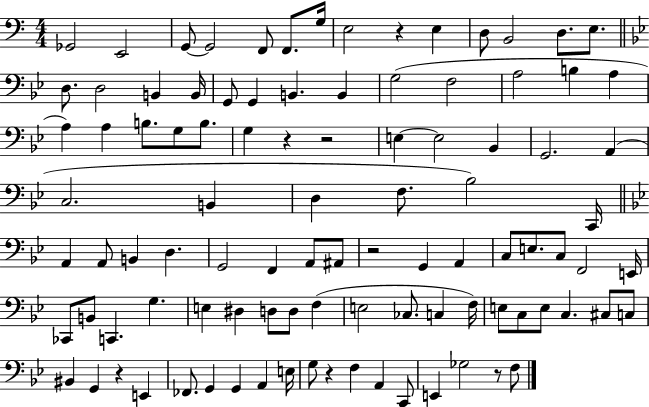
{
  \clef bass
  \numericTimeSignature
  \time 4/4
  \key c \major
  ges,2 e,2 | g,8~ g,2 f,8 f,8. g16 | e2 r4 e4 | d8 b,2 d8. e8. | \break \bar "||" \break \key bes \major d8. d2 b,4 b,16 | g,8 g,4 b,4. b,4 | g2( f2 | a2 b4 a4 | \break a4) a4 b8. g8 b8. | g4 r4 r2 | e4~ e2 bes,4 | g,2. a,4( | \break c2. b,4 | d4 f8. bes2) c,16 | \bar "||" \break \key bes \major a,4 a,8 b,4 d4. | g,2 f,4 a,8 ais,8 | r2 g,4 a,4 | c8 e8. c8 f,2 e,16 | \break ces,8 b,8 c,4. g4. | e4 dis4 d8 d8 f4( | e2 ces8. c4 f16) | e8 c8 e8 c4. cis8 c8 | \break bis,4 g,4 r4 e,4 | fes,8. g,4 g,4 a,4 e16 | g8 r4 f4 a,4 c,8 | e,4 ges2 r8 f8 | \break \bar "|."
}